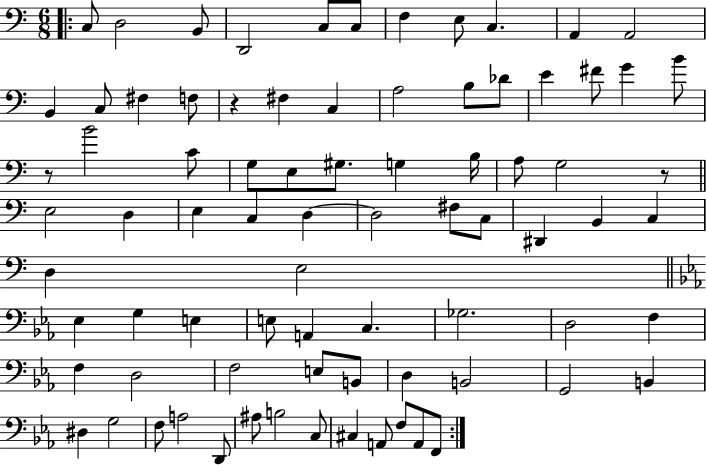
{
  \clef bass
  \numericTimeSignature
  \time 6/8
  \key c \major
  \repeat volta 2 { \bar ".|:" c8 d2 b,8 | d,2 c8 c8 | f4 e8 c4. | a,4 a,2 | \break b,4 c8 fis4 f8 | r4 fis4 c4 | a2 b8 des'8 | e'4 fis'8 g'4 b'8 | \break r8 b'2 c'8 | g8 e8 gis8. g4 b16 | a8 g2 r8 | \bar "||" \break \key c \major e2 d4 | e4 c4 d4~ | d2 fis8 c8 | dis,4 b,4 c4 | \break d4 e2 | \bar "||" \break \key c \minor ees4 g4 e4 | e8 a,4 c4. | ges2. | d2 f4 | \break f4 d2 | f2 e8 b,8 | d4 b,2 | g,2 b,4 | \break dis4 g2 | f8 a2 d,8 | ais8 b2 c8 | cis4 a,8 f8 a,8 f,8 | \break }
}